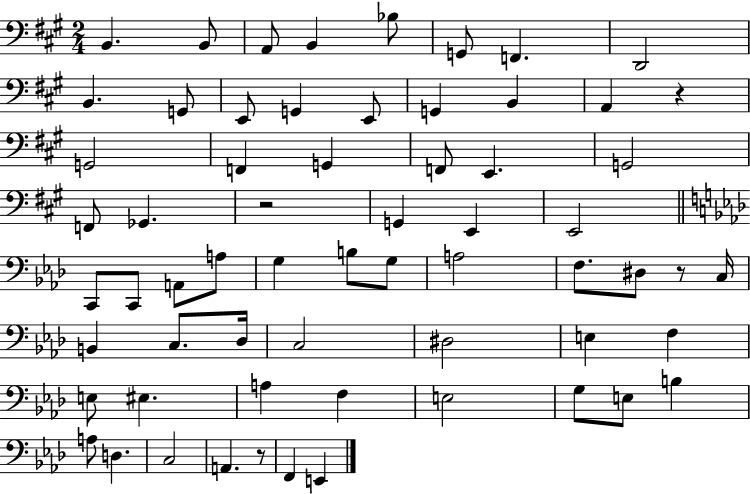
X:1
T:
M:2/4
L:1/8
K:A clef=bass
B,,3 B,, | A,, B,,2 _B, | =G,, =F,,3 | D,,4 |
B,,3 =G,, | E,, =G,,2 E,, | =G,,2 B,,2 | A,,2 z2 |
=G,,4 | =F,,2 =G,,2 | =F,, E,,3 | =G,,4 |
=F,, _G,,3 | z4 | =G,,2 E,,2 | E,,4 ||
K:Ab clef=bass
C,, C,, =A,, =A, | G,2 =B, G, | =A,4 | F,3/2 ^D, z C,/2 |
=B,,2 C,3/2 D,/2 | C,4 | ^D,4 | =E,2 F,2 |
=E, ^E,3 | =A,2 F,2 | =E,4 | G, =E, =B,2 |
=A, =D,3 | C,4 | =A,,3 z | F,,2 =E,,2 |]